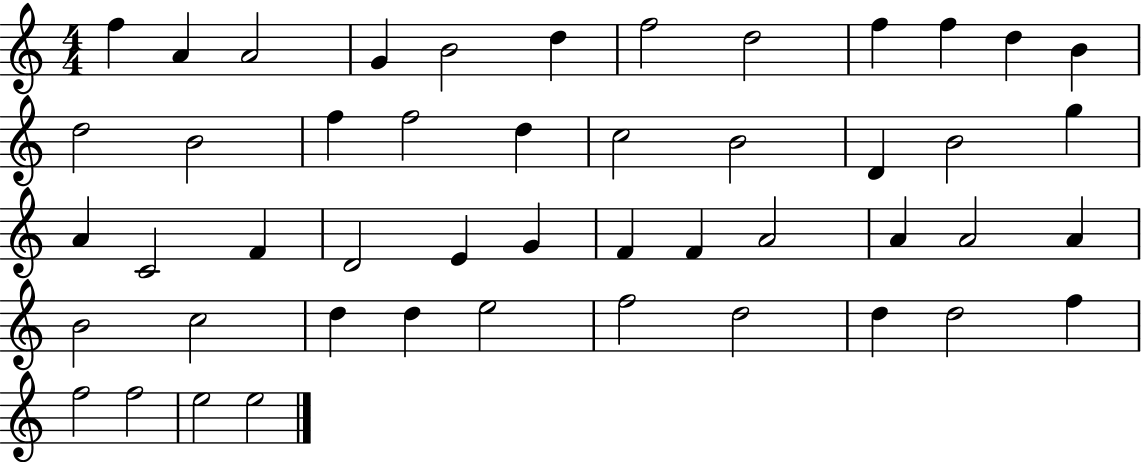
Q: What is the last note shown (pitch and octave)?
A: E5